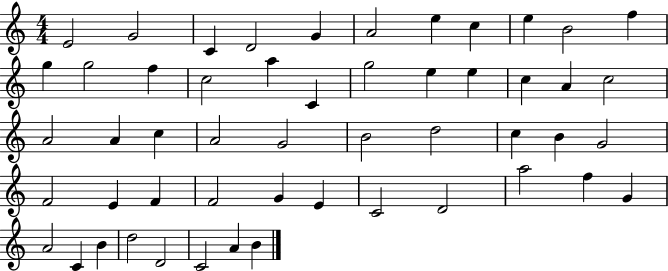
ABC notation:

X:1
T:
M:4/4
L:1/8
K:C
E4 G4 | C2 D4 G2 | A4 e2 c2 | e2 B4 f2 |
g2 g4 f2 | c4 a2 C2 | g4 e2 e2 | c2 A2 c4 |
A4 A2 c2 | A4 G4 | B4 d4 | c2 B2 G4 |
F4 E2 F2 | F4 G2 E2 | C4 D4 | a4 f2 G2 |
A4 C2 B2 | d4 D4 | C4 A2 B2 |]